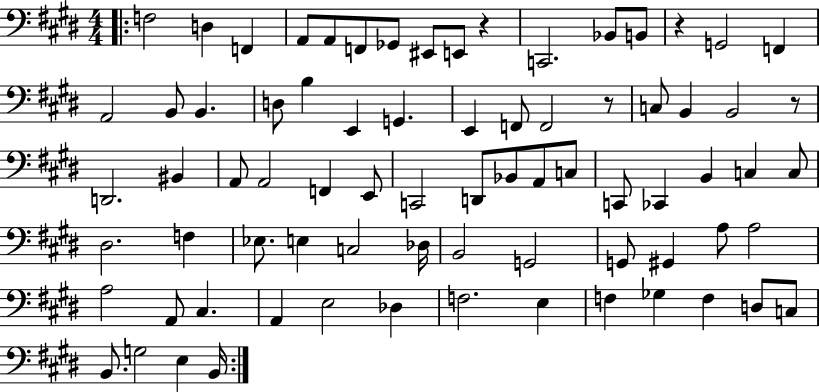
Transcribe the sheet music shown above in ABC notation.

X:1
T:
M:4/4
L:1/8
K:E clef=bass
|: =F,4 =D,2 =F,,2 | A,, A,, =F,, _G,, ^E,, =E,, z2 | =C,,6 _B,, =B,, | z2 =G,,4 =F,,2 |
A,,4 B,, B,,3 | =D, B,2 E,,2 =G,,3 | E,,2 =F,, =F,,4 z | =C, B,,2 B,,4 z |
=D,,6 ^B,,2 | A,, A,,4 =F,,2 E,, | =C,,4 =D,, _B,, A,, =C, | =C,, _C,,2 B,,2 =C,2 =C, |
D,6 =F,2 | _E,3/2 =E,2 =C,4 _D,/2 | B,,4 =G,,4 | =G,, ^G,,2 A, A,4 |
A,4 A,, C,3 | A,,2 E,4 _D,2 | =F,6 E,2 | =F,2 _G,2 =F,2 =D, =C, |
B,,3/2 =G,4 E,2 B,,/2 :|